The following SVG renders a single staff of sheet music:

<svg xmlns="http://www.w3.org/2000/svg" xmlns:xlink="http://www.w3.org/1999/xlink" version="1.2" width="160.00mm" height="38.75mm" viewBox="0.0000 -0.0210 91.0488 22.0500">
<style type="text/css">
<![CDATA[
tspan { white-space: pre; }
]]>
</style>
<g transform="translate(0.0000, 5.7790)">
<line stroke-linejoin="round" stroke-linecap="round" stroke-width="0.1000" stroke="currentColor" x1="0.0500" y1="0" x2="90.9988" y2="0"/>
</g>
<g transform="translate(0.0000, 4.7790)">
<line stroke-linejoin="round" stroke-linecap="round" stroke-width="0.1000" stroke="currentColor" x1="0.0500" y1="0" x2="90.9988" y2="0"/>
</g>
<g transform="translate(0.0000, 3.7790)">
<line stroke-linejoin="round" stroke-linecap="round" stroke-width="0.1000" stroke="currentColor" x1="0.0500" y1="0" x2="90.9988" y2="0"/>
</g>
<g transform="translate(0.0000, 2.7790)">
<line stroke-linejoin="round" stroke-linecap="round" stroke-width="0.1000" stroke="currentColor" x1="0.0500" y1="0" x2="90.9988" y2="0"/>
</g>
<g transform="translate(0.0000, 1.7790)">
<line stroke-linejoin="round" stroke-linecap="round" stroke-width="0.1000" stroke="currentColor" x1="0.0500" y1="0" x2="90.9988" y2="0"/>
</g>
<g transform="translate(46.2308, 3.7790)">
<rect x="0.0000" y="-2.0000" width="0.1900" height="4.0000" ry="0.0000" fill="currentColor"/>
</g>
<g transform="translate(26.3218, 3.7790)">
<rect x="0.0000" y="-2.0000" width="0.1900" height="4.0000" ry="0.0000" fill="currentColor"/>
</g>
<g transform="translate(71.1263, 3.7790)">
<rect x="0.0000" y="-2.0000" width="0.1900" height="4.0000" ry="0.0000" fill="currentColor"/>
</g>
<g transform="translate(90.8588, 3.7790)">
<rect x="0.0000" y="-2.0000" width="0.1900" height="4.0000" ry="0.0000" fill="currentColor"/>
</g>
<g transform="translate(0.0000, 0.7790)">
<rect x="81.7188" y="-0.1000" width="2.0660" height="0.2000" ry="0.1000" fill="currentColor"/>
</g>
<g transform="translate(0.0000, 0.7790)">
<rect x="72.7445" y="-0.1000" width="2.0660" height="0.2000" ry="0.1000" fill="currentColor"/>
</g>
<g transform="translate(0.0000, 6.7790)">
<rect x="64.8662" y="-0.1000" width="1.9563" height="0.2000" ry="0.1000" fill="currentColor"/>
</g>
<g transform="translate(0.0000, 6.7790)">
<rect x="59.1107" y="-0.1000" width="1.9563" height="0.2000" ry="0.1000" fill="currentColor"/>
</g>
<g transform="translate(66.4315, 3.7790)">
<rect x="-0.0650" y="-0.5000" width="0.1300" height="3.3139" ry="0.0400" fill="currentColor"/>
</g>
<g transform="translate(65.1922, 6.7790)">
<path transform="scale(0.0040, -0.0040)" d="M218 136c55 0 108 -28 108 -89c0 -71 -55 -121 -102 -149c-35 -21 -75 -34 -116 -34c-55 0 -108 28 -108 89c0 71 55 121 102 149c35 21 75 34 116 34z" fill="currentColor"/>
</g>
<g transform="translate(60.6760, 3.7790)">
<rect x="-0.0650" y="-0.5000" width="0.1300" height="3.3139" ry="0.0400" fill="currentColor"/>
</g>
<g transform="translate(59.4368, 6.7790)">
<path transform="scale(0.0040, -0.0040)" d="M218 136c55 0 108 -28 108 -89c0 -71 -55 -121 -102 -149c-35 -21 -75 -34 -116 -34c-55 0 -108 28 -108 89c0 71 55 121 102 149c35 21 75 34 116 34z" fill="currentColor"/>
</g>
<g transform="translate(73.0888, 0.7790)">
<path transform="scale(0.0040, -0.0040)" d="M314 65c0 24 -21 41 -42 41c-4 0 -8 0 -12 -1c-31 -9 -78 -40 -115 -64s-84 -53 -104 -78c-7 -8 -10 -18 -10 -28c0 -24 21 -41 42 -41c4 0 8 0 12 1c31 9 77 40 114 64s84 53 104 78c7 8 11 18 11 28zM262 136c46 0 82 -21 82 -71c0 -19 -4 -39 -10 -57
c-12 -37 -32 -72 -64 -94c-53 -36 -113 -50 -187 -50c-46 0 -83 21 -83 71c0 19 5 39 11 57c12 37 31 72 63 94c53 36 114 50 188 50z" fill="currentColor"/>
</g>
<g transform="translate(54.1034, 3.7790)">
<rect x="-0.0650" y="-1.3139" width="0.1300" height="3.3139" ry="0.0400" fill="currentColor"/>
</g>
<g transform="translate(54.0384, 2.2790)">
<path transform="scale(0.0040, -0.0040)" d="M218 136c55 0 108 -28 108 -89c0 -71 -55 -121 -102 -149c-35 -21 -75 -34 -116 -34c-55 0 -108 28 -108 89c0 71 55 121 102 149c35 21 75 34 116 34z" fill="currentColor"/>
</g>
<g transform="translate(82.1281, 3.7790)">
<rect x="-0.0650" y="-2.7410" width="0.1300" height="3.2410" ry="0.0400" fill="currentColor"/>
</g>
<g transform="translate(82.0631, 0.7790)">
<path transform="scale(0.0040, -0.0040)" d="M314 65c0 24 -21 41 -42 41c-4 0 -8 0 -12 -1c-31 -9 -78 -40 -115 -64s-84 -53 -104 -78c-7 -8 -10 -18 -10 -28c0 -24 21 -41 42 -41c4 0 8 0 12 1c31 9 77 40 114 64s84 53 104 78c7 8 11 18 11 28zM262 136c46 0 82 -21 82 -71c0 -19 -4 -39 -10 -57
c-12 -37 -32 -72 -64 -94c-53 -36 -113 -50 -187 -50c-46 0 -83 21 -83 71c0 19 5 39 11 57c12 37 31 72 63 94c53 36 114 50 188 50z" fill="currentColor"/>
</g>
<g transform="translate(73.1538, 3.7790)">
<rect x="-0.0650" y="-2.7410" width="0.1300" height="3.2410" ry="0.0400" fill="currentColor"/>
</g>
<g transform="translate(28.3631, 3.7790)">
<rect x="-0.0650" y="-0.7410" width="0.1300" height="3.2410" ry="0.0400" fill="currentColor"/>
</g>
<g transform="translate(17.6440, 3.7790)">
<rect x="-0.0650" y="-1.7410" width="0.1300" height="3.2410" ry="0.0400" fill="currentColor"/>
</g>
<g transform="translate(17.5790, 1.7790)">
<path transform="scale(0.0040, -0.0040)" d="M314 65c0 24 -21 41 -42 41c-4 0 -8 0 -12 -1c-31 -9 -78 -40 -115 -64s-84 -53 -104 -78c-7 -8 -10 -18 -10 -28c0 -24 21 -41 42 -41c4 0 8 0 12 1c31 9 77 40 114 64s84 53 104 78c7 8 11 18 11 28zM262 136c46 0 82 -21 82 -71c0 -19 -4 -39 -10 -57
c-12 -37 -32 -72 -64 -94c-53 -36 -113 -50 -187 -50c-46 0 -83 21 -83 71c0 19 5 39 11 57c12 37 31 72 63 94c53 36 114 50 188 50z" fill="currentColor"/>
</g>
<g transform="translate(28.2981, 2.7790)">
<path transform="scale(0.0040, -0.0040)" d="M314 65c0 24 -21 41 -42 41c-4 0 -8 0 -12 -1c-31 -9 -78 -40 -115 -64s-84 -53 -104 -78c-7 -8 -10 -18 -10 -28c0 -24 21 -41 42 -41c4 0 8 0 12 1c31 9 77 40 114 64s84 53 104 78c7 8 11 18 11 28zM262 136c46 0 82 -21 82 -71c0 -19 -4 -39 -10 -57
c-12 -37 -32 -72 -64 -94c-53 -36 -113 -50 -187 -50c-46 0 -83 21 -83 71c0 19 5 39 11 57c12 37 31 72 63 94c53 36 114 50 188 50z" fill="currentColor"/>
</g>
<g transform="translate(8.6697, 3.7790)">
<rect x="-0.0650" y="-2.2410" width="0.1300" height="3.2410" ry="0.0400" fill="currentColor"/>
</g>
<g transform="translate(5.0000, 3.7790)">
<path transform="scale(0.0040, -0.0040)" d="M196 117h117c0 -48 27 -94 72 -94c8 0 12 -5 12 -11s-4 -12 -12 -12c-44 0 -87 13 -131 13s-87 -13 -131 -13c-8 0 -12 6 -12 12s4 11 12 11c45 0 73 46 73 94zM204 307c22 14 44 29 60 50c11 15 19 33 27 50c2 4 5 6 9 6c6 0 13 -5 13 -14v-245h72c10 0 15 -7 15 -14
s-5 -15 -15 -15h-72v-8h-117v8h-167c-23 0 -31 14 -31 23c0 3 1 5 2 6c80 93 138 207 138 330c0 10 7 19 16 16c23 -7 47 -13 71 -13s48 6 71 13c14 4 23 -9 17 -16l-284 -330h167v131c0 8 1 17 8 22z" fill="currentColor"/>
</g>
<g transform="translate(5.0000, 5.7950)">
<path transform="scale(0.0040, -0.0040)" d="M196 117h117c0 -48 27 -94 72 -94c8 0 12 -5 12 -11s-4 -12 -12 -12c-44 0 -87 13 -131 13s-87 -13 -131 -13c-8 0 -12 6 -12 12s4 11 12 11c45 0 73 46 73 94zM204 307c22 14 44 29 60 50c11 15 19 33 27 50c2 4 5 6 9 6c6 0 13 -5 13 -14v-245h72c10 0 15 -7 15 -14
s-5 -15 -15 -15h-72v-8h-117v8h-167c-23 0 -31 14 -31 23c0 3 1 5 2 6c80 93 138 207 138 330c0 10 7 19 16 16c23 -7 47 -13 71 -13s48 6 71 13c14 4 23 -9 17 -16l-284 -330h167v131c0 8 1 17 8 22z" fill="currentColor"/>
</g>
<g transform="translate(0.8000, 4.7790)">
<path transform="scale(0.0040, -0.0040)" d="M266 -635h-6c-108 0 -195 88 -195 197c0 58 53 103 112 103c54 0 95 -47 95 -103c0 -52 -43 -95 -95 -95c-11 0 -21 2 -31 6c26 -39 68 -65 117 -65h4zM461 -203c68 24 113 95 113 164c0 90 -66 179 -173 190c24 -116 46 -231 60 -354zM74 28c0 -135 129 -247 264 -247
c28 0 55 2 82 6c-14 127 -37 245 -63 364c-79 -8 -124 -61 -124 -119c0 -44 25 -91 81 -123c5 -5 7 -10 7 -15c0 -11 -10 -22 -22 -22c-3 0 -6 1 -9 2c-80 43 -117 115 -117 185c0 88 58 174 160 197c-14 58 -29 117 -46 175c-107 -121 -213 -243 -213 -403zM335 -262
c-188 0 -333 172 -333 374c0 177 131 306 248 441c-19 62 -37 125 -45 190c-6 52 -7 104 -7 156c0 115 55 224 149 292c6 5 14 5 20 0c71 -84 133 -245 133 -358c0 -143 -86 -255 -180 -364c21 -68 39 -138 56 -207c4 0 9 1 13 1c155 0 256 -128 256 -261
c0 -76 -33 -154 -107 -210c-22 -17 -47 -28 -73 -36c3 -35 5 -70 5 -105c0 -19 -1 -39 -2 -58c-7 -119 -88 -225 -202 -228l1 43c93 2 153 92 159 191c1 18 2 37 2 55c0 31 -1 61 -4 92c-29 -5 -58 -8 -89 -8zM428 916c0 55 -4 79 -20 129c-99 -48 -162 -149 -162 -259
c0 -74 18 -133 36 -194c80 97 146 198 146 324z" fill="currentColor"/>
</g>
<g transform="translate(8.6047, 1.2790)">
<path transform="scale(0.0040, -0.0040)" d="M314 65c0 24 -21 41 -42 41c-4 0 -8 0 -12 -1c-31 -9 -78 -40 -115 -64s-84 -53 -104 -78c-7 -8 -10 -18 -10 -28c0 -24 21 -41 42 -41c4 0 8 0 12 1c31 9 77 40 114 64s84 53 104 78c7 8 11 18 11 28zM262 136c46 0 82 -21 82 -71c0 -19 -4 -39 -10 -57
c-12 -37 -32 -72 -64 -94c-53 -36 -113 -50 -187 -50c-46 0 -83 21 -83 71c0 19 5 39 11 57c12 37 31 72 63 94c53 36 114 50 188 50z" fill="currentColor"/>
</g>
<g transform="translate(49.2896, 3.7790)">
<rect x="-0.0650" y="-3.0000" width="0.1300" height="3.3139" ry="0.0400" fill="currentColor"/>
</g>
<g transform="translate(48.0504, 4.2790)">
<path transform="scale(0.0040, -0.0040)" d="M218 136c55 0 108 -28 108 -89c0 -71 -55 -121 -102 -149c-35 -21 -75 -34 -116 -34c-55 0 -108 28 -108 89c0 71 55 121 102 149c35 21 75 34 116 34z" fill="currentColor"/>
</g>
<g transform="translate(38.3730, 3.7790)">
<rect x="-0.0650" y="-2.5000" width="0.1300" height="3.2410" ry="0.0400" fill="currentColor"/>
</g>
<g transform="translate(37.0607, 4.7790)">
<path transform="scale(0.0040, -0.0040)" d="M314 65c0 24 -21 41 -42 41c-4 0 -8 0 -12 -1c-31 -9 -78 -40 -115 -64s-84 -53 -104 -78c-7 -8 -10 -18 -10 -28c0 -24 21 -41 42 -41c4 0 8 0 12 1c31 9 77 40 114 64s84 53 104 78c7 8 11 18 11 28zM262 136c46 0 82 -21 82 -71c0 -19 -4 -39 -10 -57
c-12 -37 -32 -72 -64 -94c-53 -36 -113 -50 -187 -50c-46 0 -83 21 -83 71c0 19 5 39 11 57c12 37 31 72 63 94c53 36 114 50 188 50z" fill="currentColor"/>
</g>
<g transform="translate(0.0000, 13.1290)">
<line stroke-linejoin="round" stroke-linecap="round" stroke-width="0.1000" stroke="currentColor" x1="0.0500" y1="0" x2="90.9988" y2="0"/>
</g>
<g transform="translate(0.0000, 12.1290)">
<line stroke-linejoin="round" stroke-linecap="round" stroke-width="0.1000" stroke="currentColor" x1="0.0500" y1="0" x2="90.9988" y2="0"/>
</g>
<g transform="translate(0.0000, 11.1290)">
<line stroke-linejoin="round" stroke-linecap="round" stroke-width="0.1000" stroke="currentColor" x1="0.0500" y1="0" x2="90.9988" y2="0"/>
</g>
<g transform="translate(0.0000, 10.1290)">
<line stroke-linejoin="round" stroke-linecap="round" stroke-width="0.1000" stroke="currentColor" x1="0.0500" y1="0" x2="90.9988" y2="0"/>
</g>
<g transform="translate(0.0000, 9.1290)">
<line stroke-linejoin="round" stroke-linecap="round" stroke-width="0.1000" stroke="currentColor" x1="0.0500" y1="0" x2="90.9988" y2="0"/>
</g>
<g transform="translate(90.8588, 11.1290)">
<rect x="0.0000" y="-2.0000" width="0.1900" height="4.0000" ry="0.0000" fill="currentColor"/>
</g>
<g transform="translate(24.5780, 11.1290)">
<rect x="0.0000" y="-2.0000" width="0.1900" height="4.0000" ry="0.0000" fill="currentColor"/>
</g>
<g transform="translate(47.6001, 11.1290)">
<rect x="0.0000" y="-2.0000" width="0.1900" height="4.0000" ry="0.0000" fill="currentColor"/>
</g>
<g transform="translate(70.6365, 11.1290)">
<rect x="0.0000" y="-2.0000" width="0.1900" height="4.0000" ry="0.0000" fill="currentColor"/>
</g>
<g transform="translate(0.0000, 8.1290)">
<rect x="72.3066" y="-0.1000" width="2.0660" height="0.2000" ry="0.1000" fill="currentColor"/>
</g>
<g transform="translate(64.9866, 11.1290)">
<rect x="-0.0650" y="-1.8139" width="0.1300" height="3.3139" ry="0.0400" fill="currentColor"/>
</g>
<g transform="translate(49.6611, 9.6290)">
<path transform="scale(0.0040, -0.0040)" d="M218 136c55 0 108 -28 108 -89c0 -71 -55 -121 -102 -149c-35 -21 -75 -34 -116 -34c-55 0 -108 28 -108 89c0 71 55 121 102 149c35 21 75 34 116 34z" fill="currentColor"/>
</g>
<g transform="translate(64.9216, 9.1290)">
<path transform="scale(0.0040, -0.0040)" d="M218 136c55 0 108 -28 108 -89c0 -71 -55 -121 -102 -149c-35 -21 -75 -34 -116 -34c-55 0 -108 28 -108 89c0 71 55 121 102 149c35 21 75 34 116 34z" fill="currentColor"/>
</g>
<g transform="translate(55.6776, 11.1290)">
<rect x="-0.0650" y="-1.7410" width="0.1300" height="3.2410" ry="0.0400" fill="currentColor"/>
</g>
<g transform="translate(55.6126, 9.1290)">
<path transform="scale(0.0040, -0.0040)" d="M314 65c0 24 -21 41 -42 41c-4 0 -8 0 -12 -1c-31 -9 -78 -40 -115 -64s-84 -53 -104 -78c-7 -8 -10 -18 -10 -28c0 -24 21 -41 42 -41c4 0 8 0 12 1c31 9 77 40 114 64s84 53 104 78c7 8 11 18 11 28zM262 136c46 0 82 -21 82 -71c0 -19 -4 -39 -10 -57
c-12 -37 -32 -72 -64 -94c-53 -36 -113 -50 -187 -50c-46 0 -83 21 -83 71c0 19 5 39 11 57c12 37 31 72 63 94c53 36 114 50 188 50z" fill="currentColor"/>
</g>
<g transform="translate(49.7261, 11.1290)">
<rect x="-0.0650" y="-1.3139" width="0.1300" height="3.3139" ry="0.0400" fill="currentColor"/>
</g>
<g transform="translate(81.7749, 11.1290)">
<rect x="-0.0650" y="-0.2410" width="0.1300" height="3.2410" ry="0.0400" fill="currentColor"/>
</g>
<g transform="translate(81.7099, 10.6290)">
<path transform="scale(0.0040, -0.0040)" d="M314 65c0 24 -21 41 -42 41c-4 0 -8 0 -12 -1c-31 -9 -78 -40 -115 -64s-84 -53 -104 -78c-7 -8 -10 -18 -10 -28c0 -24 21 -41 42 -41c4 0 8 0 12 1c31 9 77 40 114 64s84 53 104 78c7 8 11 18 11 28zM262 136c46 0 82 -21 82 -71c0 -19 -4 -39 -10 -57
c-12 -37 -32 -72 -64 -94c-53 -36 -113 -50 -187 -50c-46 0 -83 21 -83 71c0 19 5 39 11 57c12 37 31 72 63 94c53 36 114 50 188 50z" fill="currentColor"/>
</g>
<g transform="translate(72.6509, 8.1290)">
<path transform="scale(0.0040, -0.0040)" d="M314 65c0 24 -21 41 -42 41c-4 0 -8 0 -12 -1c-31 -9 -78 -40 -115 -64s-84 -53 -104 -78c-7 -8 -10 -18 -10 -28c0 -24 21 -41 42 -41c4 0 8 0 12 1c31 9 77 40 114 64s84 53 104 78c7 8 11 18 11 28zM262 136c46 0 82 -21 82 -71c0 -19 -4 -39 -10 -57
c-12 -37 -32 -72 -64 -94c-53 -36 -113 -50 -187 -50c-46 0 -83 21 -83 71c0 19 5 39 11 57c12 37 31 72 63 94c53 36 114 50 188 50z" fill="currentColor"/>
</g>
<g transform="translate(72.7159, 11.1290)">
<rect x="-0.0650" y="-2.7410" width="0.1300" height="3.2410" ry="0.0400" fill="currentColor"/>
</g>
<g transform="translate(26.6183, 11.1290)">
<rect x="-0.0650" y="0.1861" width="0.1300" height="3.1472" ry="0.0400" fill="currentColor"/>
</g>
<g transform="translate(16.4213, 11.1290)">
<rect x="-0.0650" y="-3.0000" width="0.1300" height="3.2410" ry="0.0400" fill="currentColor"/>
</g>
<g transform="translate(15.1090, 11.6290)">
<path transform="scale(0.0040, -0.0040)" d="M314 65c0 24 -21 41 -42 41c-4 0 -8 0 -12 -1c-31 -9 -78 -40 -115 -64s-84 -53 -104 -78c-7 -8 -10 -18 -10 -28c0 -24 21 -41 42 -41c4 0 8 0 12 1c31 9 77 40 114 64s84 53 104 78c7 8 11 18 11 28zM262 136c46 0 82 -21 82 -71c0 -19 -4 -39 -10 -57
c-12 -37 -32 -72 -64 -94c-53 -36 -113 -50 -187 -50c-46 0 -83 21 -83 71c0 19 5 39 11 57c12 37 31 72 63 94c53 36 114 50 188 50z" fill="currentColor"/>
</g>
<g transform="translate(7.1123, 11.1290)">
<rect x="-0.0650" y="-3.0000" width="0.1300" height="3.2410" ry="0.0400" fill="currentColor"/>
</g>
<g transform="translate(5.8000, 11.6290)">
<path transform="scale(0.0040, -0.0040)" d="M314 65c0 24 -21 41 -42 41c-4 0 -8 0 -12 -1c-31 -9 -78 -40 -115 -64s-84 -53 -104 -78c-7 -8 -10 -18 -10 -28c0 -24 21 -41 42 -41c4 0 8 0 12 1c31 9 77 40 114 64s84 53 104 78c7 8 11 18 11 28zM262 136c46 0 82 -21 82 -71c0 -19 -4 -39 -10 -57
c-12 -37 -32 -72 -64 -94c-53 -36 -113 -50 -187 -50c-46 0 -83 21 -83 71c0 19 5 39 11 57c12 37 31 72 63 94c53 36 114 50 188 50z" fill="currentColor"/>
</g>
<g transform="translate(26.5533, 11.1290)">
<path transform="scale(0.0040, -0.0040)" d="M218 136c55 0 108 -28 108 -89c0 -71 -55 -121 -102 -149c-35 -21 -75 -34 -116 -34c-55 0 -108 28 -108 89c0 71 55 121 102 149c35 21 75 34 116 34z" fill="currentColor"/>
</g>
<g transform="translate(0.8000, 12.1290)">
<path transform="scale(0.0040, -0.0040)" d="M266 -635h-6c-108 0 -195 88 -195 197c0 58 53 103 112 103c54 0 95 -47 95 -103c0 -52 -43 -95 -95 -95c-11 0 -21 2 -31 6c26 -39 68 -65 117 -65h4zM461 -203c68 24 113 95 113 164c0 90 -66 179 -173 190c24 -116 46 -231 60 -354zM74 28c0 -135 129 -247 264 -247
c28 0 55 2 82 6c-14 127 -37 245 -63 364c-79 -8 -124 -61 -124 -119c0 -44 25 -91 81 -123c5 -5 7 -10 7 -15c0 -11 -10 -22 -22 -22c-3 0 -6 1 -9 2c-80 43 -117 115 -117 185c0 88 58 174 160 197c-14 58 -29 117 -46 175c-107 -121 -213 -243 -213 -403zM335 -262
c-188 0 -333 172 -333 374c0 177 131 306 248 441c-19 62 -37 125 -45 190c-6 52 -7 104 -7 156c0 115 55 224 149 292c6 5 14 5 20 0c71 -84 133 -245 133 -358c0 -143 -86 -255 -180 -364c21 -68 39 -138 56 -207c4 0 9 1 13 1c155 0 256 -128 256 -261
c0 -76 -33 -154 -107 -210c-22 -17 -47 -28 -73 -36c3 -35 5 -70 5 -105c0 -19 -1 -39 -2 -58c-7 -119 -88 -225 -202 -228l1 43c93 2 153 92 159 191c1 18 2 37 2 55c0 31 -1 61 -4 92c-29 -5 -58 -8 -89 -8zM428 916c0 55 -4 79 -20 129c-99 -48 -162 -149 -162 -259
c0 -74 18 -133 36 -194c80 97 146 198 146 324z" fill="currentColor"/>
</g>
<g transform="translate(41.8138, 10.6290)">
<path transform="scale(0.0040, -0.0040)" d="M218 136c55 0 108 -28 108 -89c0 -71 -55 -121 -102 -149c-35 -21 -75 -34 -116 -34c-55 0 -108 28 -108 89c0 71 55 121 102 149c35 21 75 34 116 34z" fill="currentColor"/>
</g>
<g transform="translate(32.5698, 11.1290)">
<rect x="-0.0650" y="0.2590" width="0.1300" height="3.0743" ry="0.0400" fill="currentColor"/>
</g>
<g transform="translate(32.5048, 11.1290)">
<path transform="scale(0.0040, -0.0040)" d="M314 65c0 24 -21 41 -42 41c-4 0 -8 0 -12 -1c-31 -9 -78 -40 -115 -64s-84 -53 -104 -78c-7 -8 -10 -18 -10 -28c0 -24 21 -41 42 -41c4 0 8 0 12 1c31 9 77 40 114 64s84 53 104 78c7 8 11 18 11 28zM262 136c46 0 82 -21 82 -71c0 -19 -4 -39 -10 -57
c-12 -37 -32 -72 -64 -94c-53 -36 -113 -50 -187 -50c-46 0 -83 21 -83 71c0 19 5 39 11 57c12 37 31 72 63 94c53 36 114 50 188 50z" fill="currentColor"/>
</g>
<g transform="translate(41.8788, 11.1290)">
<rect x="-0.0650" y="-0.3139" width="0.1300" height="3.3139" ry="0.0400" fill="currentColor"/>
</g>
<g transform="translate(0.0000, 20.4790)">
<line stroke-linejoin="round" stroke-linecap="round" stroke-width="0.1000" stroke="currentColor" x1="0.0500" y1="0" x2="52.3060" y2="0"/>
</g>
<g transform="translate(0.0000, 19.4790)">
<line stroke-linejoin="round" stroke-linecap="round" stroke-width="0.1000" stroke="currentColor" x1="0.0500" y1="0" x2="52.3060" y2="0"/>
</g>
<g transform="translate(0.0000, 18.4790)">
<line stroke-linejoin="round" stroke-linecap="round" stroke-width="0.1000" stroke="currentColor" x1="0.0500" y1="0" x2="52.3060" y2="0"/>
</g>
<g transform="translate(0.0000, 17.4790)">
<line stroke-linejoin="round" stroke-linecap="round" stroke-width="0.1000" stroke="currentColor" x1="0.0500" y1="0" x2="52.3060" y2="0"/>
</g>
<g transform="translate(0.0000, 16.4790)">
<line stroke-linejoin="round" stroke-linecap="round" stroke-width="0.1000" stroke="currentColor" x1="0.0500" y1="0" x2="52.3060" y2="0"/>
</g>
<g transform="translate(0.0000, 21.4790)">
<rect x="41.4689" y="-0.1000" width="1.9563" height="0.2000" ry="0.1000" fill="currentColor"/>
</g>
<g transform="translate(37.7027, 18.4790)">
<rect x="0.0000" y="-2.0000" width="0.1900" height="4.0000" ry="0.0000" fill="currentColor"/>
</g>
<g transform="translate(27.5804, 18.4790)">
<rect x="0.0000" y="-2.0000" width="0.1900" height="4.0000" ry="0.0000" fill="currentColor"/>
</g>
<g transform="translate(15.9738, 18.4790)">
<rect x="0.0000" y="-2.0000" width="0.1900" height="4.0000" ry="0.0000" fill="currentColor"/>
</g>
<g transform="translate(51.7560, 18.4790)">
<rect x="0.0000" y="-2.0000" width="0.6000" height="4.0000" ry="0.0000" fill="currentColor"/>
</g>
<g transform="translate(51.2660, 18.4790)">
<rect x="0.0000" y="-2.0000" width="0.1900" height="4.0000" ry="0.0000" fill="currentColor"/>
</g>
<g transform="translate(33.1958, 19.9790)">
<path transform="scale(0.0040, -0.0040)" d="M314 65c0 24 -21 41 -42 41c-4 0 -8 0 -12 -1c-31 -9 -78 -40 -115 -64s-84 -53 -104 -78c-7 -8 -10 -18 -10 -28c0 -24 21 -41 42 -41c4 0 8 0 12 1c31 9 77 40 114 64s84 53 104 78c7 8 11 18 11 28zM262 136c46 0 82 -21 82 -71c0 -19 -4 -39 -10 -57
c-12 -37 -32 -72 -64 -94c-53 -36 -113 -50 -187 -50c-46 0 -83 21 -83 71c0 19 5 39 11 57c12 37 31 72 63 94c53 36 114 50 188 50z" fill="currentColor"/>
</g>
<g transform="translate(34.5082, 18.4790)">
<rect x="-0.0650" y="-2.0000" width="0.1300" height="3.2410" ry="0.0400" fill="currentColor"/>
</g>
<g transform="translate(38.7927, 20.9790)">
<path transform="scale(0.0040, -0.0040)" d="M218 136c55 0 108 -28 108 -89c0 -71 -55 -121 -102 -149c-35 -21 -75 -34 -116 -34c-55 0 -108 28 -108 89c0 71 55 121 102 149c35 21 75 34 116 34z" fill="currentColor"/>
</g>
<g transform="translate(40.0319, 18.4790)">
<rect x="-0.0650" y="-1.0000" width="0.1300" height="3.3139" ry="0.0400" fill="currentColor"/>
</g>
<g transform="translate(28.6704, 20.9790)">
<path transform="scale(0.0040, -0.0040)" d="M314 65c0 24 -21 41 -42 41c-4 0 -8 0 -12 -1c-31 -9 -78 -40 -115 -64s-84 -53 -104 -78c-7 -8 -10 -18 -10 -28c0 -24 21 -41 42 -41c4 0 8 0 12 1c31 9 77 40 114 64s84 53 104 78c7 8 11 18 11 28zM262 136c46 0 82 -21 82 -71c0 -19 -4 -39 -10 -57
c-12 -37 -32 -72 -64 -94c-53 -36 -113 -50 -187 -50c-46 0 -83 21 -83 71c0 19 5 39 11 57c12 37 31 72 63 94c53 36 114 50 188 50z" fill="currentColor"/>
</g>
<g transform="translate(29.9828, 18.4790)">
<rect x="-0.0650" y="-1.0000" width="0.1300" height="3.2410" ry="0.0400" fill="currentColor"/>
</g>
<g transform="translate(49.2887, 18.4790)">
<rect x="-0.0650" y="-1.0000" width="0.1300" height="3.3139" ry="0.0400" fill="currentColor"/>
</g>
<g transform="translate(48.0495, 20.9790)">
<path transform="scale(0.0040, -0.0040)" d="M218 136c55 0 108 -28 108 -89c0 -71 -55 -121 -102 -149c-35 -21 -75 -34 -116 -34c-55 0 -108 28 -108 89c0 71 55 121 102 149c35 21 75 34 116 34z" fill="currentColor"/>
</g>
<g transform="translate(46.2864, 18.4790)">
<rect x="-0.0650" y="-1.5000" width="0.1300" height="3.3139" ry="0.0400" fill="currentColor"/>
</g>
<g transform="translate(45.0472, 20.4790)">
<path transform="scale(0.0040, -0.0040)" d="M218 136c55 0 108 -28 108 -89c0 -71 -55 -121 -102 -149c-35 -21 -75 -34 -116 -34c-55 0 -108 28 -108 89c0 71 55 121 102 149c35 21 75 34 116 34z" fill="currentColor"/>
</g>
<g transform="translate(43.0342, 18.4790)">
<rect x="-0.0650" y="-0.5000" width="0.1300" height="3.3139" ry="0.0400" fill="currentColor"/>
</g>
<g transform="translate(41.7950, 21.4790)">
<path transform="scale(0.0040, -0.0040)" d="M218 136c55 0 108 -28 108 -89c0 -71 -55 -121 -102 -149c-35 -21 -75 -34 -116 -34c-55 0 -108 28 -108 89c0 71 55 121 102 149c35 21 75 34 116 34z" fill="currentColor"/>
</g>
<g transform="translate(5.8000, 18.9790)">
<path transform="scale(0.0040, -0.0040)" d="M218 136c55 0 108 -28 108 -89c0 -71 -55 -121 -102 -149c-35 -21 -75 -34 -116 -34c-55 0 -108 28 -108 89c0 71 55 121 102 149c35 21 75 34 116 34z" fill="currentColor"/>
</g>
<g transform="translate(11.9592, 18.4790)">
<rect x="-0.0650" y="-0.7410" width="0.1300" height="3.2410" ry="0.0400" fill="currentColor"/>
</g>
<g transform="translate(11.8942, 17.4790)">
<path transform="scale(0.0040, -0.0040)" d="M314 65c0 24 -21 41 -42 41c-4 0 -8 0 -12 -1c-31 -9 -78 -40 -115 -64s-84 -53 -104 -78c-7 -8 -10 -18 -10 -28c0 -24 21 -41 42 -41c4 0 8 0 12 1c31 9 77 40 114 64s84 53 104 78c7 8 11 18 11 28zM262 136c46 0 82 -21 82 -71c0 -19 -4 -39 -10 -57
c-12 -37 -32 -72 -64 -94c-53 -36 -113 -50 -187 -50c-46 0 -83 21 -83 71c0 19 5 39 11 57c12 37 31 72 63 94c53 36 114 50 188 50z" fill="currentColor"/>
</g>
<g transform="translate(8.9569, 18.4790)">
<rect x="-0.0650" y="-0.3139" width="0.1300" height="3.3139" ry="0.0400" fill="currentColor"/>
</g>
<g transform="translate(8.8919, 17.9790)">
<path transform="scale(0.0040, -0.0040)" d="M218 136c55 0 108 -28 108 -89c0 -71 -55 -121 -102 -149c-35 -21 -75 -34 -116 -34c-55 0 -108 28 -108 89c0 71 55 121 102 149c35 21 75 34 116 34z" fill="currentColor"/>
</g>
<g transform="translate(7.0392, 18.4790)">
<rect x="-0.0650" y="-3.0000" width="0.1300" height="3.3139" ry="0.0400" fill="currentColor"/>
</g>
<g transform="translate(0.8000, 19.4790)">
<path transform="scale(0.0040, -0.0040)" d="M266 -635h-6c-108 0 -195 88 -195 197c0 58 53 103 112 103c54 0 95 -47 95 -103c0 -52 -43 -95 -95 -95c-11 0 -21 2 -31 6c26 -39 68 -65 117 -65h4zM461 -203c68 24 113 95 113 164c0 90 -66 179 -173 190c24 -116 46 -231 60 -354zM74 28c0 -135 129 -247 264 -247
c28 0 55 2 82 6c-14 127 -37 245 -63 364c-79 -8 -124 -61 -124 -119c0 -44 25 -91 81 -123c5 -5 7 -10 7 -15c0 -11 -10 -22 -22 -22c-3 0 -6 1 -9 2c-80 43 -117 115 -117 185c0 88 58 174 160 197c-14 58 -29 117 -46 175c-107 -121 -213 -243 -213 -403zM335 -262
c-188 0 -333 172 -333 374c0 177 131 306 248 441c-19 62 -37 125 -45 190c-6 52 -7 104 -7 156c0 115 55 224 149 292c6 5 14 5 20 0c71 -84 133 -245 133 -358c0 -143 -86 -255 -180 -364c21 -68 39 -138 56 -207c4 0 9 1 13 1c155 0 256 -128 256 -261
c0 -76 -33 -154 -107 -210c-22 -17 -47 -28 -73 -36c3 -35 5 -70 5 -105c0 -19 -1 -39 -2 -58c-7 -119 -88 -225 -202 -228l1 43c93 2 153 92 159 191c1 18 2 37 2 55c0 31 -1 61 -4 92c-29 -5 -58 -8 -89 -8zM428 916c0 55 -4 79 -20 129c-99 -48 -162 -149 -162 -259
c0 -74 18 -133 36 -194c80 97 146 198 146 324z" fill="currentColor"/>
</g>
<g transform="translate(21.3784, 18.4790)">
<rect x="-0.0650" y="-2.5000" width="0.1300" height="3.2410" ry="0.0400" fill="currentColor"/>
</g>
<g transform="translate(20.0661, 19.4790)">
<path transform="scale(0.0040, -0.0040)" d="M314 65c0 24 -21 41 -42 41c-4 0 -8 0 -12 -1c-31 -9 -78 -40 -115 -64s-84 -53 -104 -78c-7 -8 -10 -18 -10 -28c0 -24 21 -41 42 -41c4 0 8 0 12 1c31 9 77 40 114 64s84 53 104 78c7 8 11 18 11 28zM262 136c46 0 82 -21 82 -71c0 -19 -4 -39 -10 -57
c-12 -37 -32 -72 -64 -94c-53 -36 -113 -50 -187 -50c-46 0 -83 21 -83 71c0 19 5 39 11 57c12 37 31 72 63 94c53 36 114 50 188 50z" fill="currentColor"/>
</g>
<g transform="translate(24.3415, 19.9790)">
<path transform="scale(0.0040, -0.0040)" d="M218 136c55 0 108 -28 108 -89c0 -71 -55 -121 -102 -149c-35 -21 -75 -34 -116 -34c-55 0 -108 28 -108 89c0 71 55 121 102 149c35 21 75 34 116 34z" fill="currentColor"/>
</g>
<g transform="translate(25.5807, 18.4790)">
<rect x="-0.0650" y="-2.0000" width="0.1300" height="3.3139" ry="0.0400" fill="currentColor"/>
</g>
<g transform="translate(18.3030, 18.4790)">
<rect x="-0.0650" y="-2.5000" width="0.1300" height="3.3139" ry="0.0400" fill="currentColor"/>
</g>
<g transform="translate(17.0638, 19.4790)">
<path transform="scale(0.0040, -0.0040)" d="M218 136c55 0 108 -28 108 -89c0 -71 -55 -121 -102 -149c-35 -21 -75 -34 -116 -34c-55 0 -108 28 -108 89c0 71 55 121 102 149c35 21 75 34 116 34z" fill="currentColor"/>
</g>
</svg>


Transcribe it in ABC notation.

X:1
T:
M:4/4
L:1/8
K:C
g4 f4 | d4 G4 | A2 e2 C2 C2 | a4 a4 |
A4 A4 | B2 B4 c2 | e2 f4 f2 | a4 c4 |
A2 c2 d4 | G2 G4 F2 | D4 F4 | D2 C2 E2 D2 |]